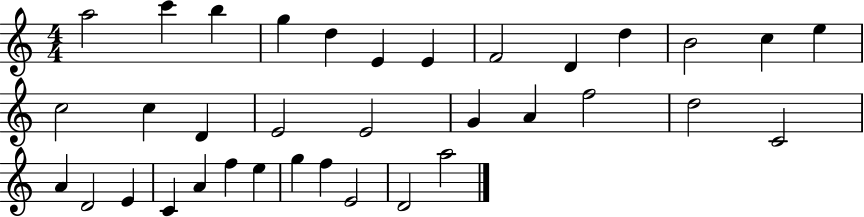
A5/h C6/q B5/q G5/q D5/q E4/q E4/q F4/h D4/q D5/q B4/h C5/q E5/q C5/h C5/q D4/q E4/h E4/h G4/q A4/q F5/h D5/h C4/h A4/q D4/h E4/q C4/q A4/q F5/q E5/q G5/q F5/q E4/h D4/h A5/h